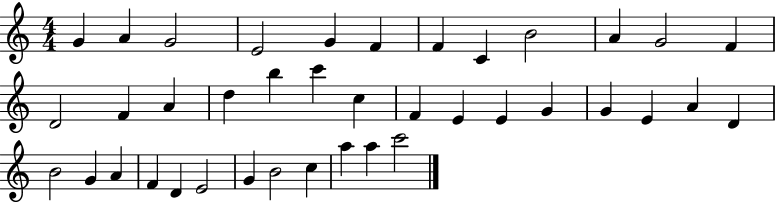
{
  \clef treble
  \numericTimeSignature
  \time 4/4
  \key c \major
  g'4 a'4 g'2 | e'2 g'4 f'4 | f'4 c'4 b'2 | a'4 g'2 f'4 | \break d'2 f'4 a'4 | d''4 b''4 c'''4 c''4 | f'4 e'4 e'4 g'4 | g'4 e'4 a'4 d'4 | \break b'2 g'4 a'4 | f'4 d'4 e'2 | g'4 b'2 c''4 | a''4 a''4 c'''2 | \break \bar "|."
}